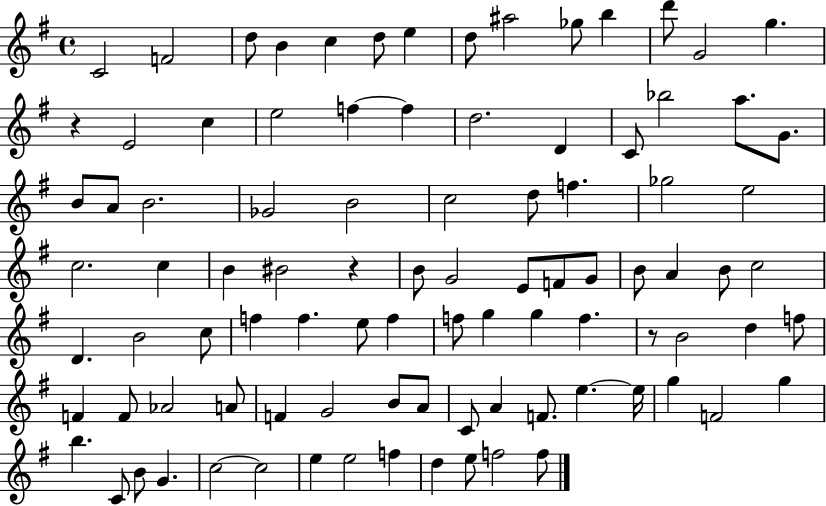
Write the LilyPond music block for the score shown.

{
  \clef treble
  \time 4/4
  \defaultTimeSignature
  \key g \major
  c'2 f'2 | d''8 b'4 c''4 d''8 e''4 | d''8 ais''2 ges''8 b''4 | d'''8 g'2 g''4. | \break r4 e'2 c''4 | e''2 f''4~ f''4 | d''2. d'4 | c'8 bes''2 a''8. g'8. | \break b'8 a'8 b'2. | ges'2 b'2 | c''2 d''8 f''4. | ges''2 e''2 | \break c''2. c''4 | b'4 bis'2 r4 | b'8 g'2 e'8 f'8 g'8 | b'8 a'4 b'8 c''2 | \break d'4. b'2 c''8 | f''4 f''4. e''8 f''4 | f''8 g''4 g''4 f''4. | r8 b'2 d''4 f''8 | \break f'4 f'8 aes'2 a'8 | f'4 g'2 b'8 a'8 | c'8 a'4 f'8. e''4.~ e''16 | g''4 f'2 g''4 | \break b''4. c'8 b'8 g'4. | c''2~ c''2 | e''4 e''2 f''4 | d''4 e''8 f''2 f''8 | \break \bar "|."
}